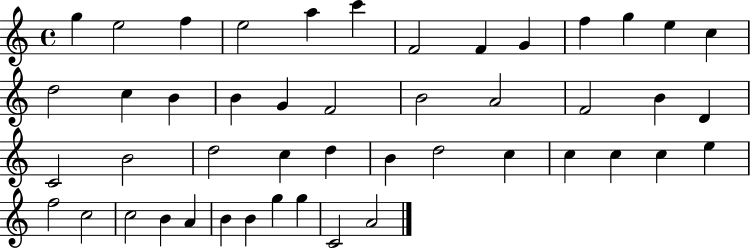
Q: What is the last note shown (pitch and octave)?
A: A4